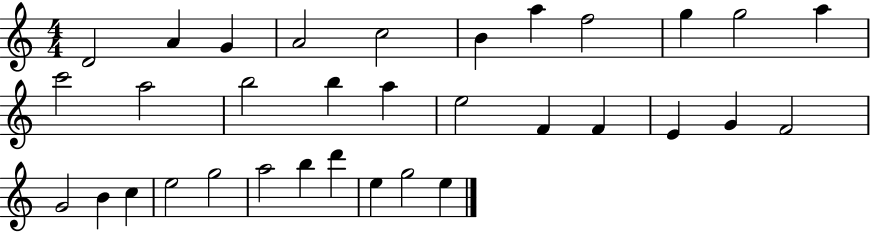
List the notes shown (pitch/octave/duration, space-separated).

D4/h A4/q G4/q A4/h C5/h B4/q A5/q F5/h G5/q G5/h A5/q C6/h A5/h B5/h B5/q A5/q E5/h F4/q F4/q E4/q G4/q F4/h G4/h B4/q C5/q E5/h G5/h A5/h B5/q D6/q E5/q G5/h E5/q